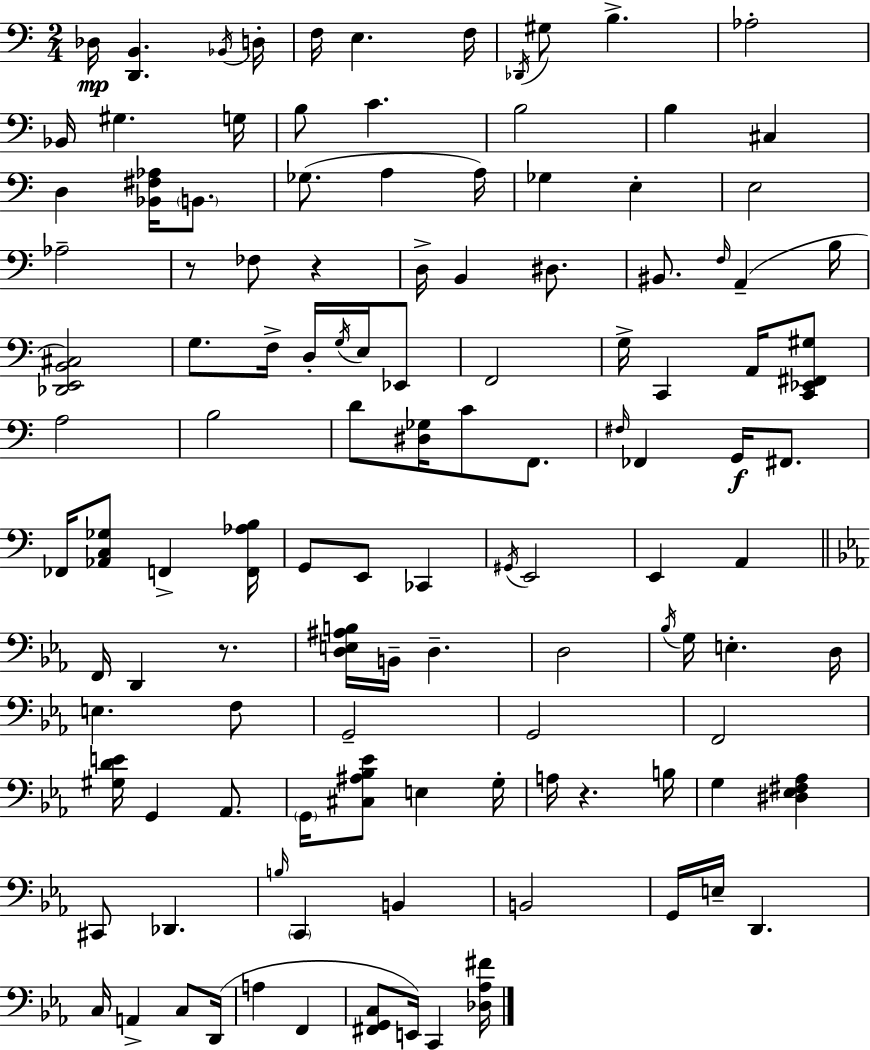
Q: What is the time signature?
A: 2/4